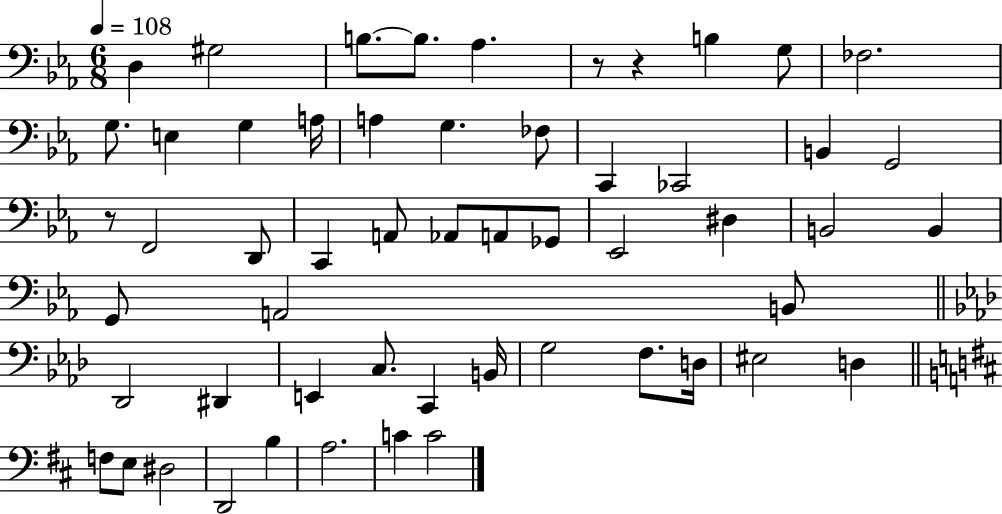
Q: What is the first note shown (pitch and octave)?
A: D3